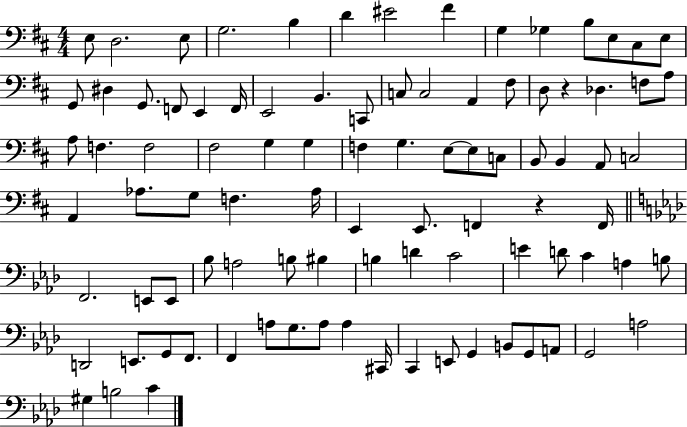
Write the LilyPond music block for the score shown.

{
  \clef bass
  \numericTimeSignature
  \time 4/4
  \key d \major
  e8 d2. e8 | g2. b4 | d'4 eis'2 fis'4 | g4 ges4 b8 e8 cis8 e8 | \break g,8 dis4 g,8. f,8 e,4 f,16 | e,2 b,4. c,8 | c8 c2 a,4 fis8 | d8 r4 des4. f8 a8 | \break a8 f4. f2 | fis2 g4 g4 | f4 g4. e8~ e8 c8 | b,8 b,4 a,8 c2 | \break a,4 aes8. g8 f4. aes16 | e,4 e,8. f,4 r4 f,16 | \bar "||" \break \key aes \major f,2. e,8 e,8 | bes8 a2 b8 bis4 | b4 d'4 c'2 | e'4 d'8 c'4 a4 b8 | \break d,2 e,8. g,8 f,8. | f,4 a8 g8. a8 a4 cis,16 | c,4 e,8 g,4 b,8 g,8 a,8 | g,2 a2 | \break gis4 b2 c'4 | \bar "|."
}